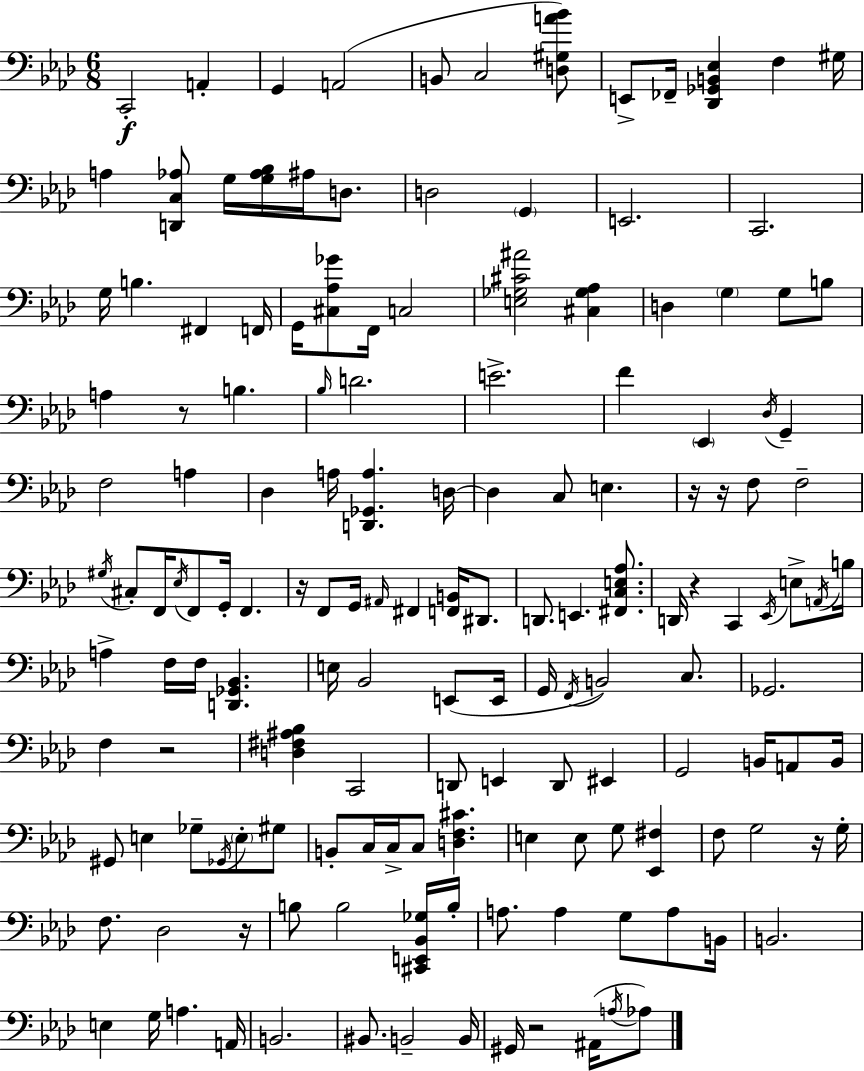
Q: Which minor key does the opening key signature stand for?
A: F minor